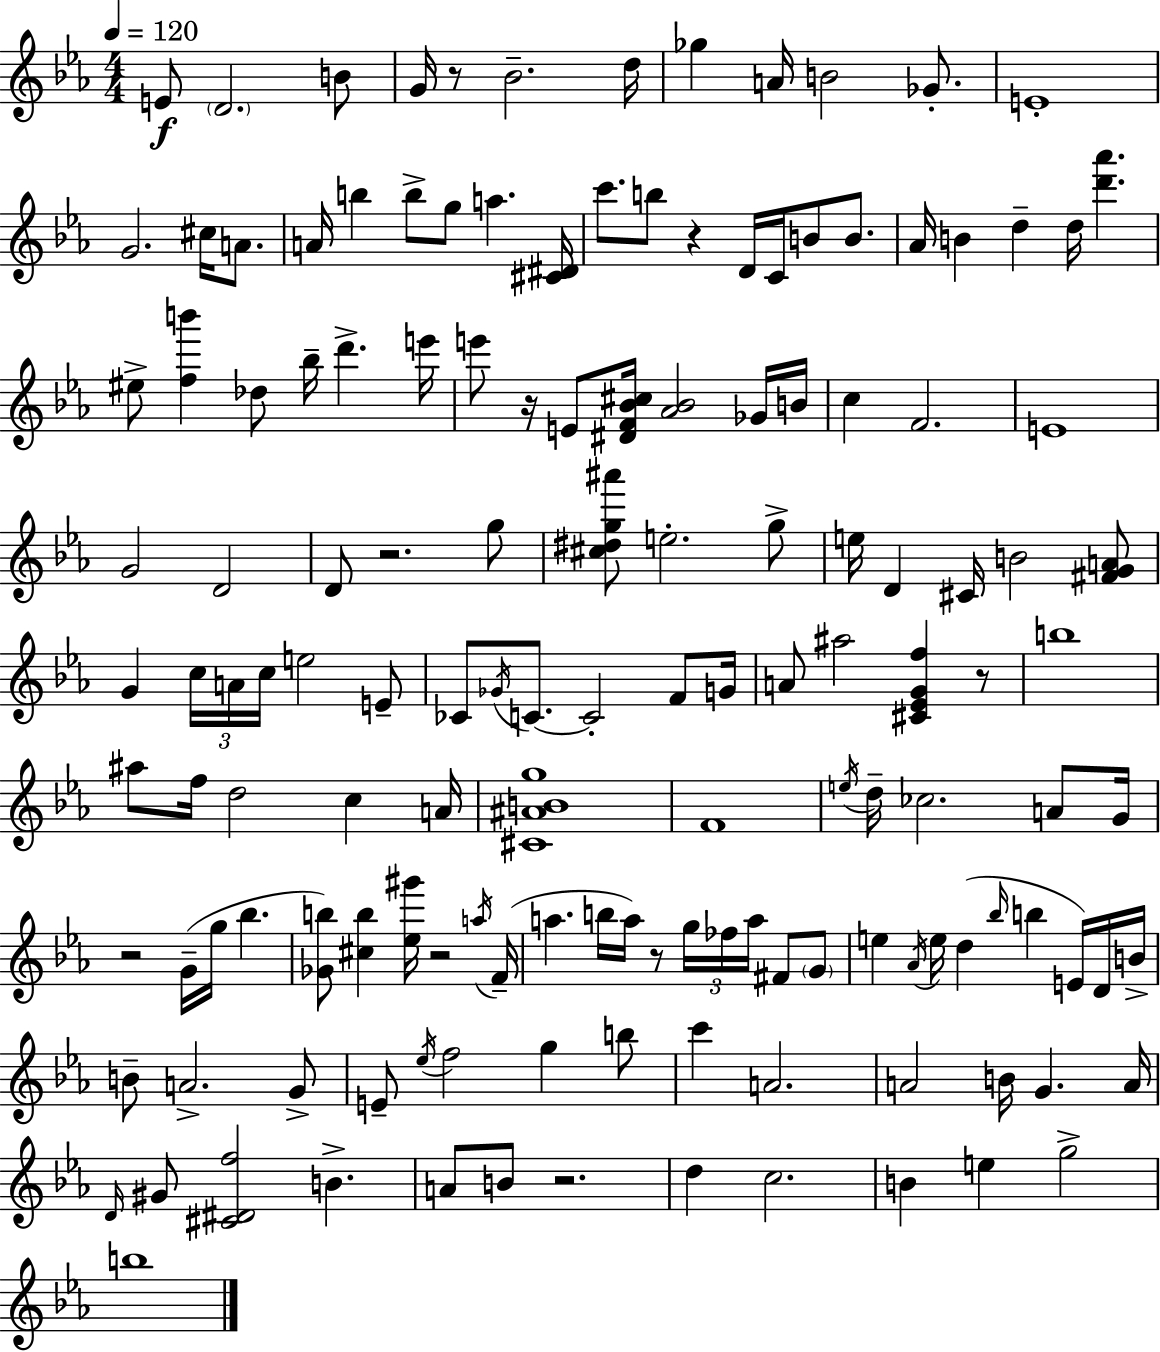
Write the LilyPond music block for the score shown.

{
  \clef treble
  \numericTimeSignature
  \time 4/4
  \key ees \major
  \tempo 4 = 120
  e'8\f \parenthesize d'2. b'8 | g'16 r8 bes'2.-- d''16 | ges''4 a'16 b'2 ges'8.-. | e'1-. | \break g'2. cis''16 a'8. | a'16 b''4 b''8-> g''8 a''4. <cis' dis'>16 | c'''8. b''8 r4 d'16 c'16 b'8 b'8. | aes'16 b'4 d''4-- d''16 <d''' aes'''>4. | \break eis''8-> <f'' b'''>4 des''8 bes''16-- d'''4.-> e'''16 | e'''8 r16 e'8 <dis' f' bes' cis''>16 <aes' bes'>2 ges'16 b'16 | c''4 f'2. | e'1 | \break g'2 d'2 | d'8 r2. g''8 | <cis'' dis'' g'' ais'''>8 e''2.-. g''8-> | e''16 d'4 cis'16 b'2 <fis' g' a'>8 | \break g'4 \tuplet 3/2 { c''16 a'16 c''16 } e''2 e'8-- | ces'8 \acciaccatura { ges'16 } c'8.~ c'2-. f'8 g'16 | a'8 ais''2 <cis' ees' g' f''>4 r8 | b''1 | \break ais''8 f''16 d''2 c''4 a'16 | <cis' ais' b' g''>1 | f'1 | \acciaccatura { e''16 } d''16-- ces''2. a'8 g'16 | \break r2 g'16--( g''16 bes''4. | <ges' b''>8) <cis'' b''>4 <ees'' gis'''>16 r2 \acciaccatura { a''16 }( f'16-- | a''4. b''16 a''16) r8 \tuplet 3/2 { g''16 fes''16 a''16 } fis'8 \parenthesize g'8 | e''4 \acciaccatura { aes'16 } e''16 d''4( \grace { bes''16 } b''4 e'16) d'16 b'16-> | \break b'8-- a'2.-> g'8-> | e'8-- \acciaccatura { ees''16 } f''2 g''4 b''8 | c'''4 a'2. | a'2 b'16 g'4. a'16 | \break \grace { d'16 } gis'8 <cis' dis' f''>2 b'4.-> | a'8 b'8 r2. | d''4 c''2. | b'4 e''4 g''2-> | \break b''1 | \bar "|."
}